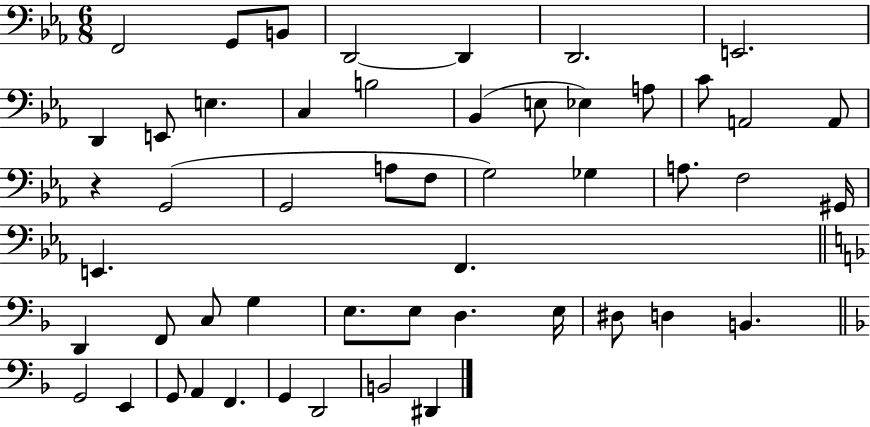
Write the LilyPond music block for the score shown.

{
  \clef bass
  \numericTimeSignature
  \time 6/8
  \key ees \major
  f,2 g,8 b,8 | d,2~ d,4 | d,2. | e,2. | \break d,4 e,8 e4. | c4 b2 | bes,4( e8 ees4) a8 | c'8 a,2 a,8 | \break r4 g,2( | g,2 a8 f8 | g2) ges4 | a8. f2 gis,16 | \break e,4. f,4. | \bar "||" \break \key f \major d,4 f,8 c8 g4 | e8. e8 d4. e16 | dis8 d4 b,4. | \bar "||" \break \key f \major g,2 e,4 | g,8 a,4 f,4. | g,4 d,2 | b,2 dis,4 | \break \bar "|."
}